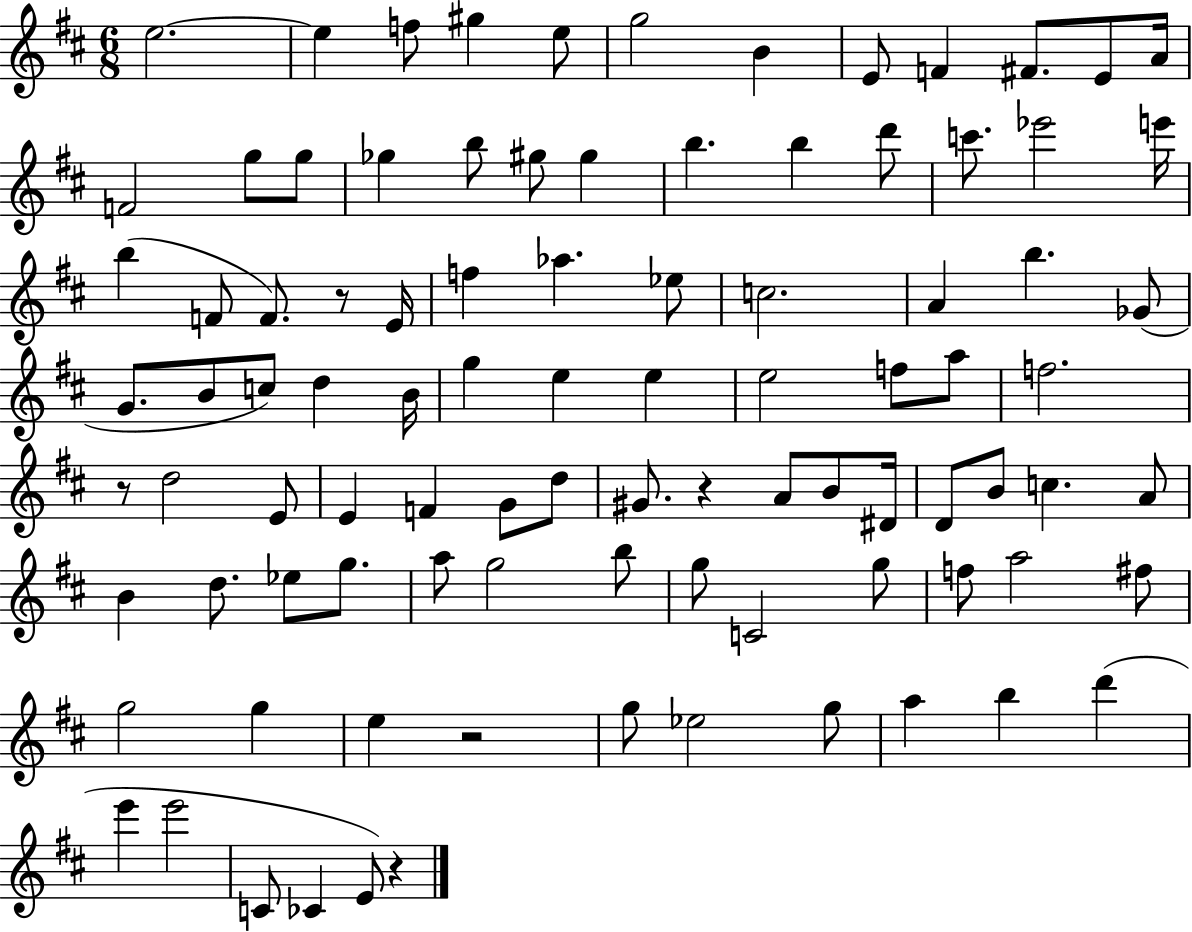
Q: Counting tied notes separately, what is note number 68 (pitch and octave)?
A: G5